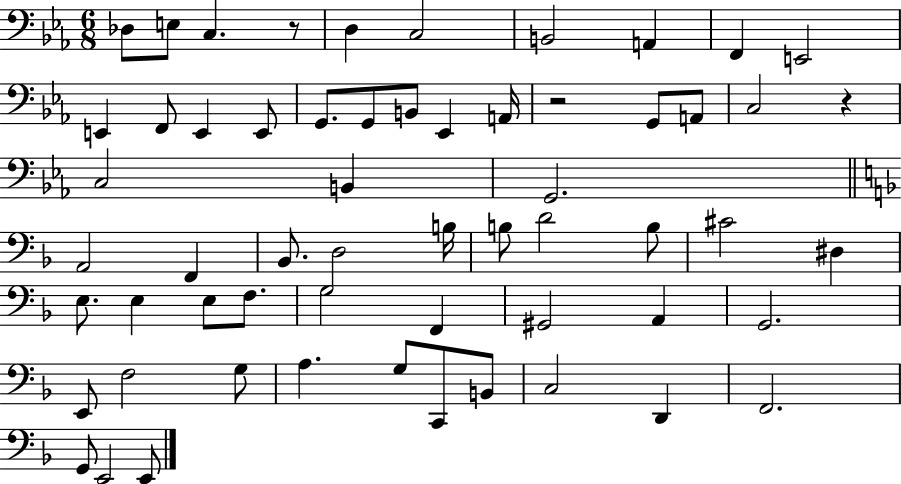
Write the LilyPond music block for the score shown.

{
  \clef bass
  \numericTimeSignature
  \time 6/8
  \key ees \major
  des8 e8 c4. r8 | d4 c2 | b,2 a,4 | f,4 e,2 | \break e,4 f,8 e,4 e,8 | g,8. g,8 b,8 ees,4 a,16 | r2 g,8 a,8 | c2 r4 | \break c2 b,4 | g,2. | \bar "||" \break \key f \major a,2 f,4 | bes,8. d2 b16 | b8 d'2 b8 | cis'2 dis4 | \break e8. e4 e8 f8. | g2 f,4 | gis,2 a,4 | g,2. | \break e,8 f2 g8 | a4. g8 c,8 b,8 | c2 d,4 | f,2. | \break g,8 e,2 e,8 | \bar "|."
}